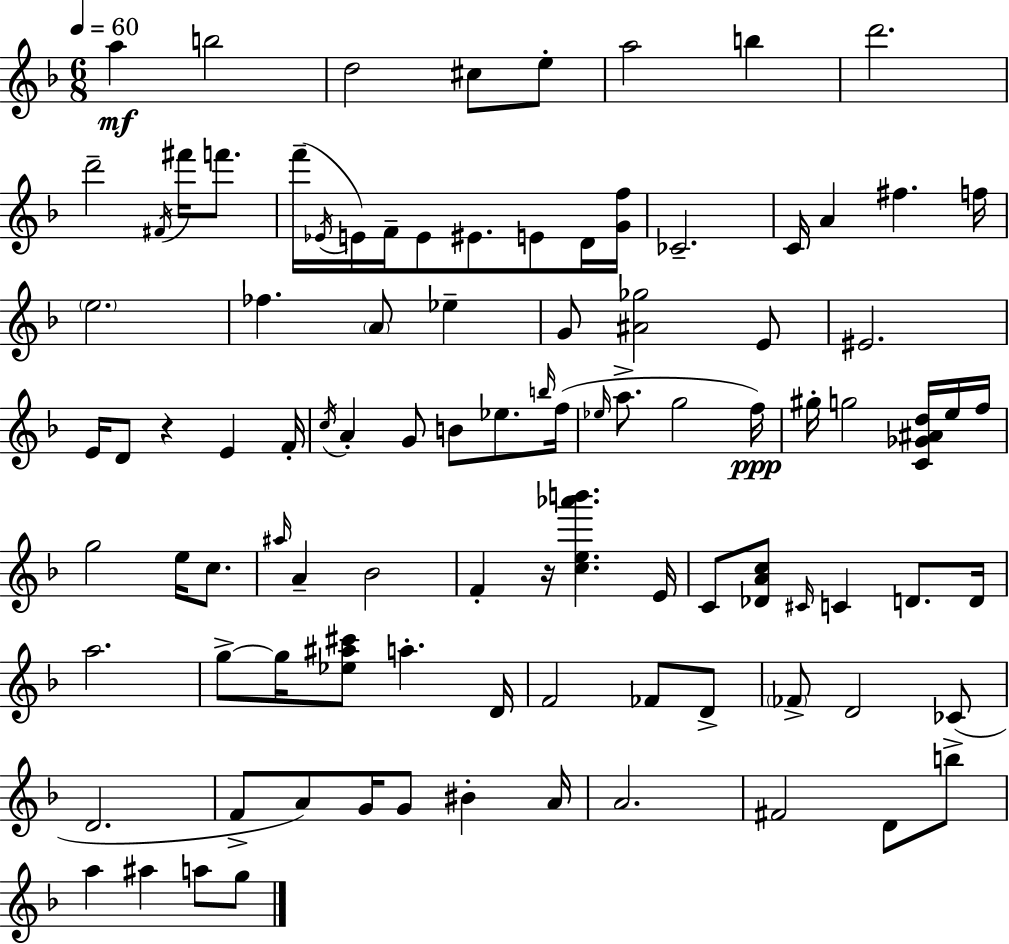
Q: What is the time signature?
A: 6/8